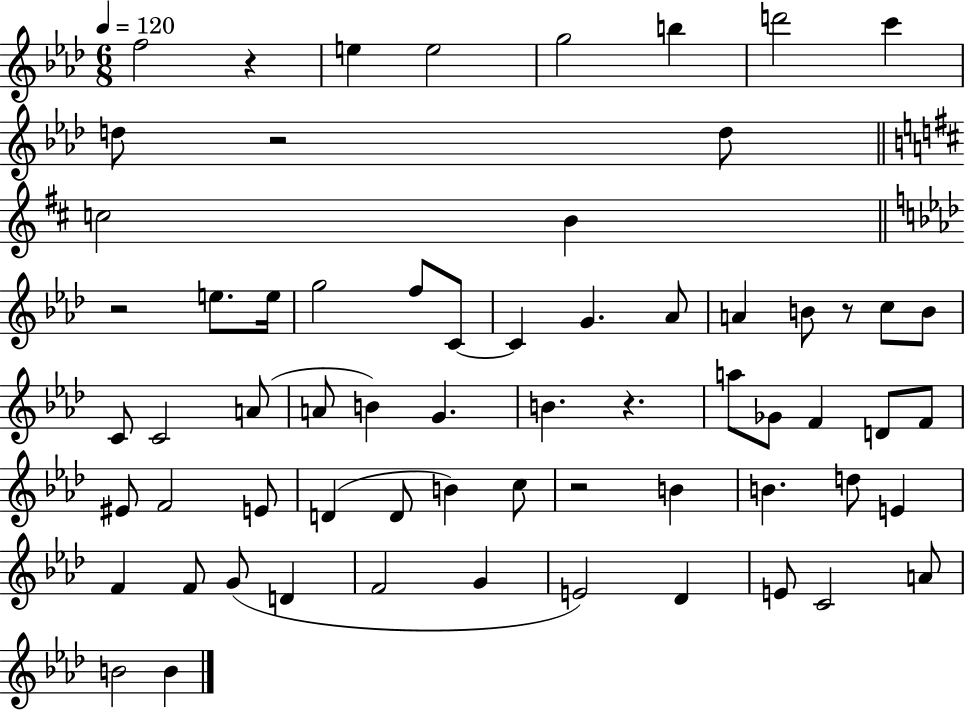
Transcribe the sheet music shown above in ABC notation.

X:1
T:
M:6/8
L:1/8
Q:1/4=120
K:Ab
f4 z2 | =e2 =e4 | g4 =b2 | =d'4 c'2 |
=d z4 =d ||
K:D
=c4 B2 ||
K:Ab
z4 =e3/2 =e/2 | g4 f C- | C2 G3 A | =A2 =B z c =B |
C C4 (=A | =A =B2) G3 | =B3 z3 | =a _G F2 =D F |
^E F4 =E | (=D2 =D =B2) c | z4 =B2 | =B3 =d =E2 |
F2 F (G =D2 | F4 G2 | =E4) D2 | =E C4 =A |
=B4 =B2 |]